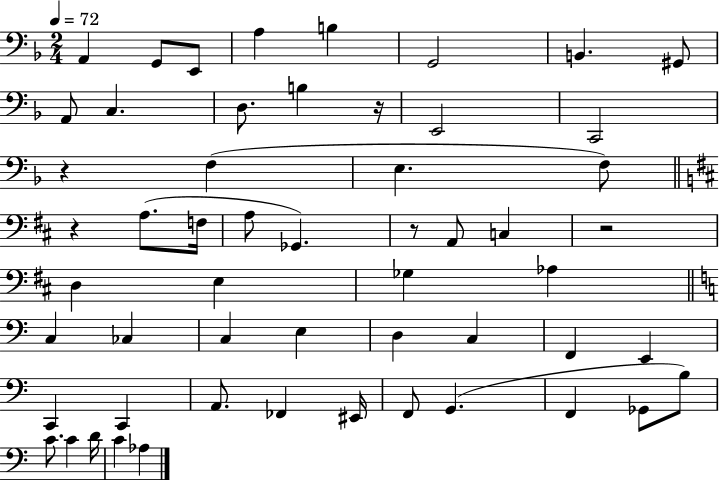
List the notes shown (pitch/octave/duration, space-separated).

A2/q G2/e E2/e A3/q B3/q G2/h B2/q. G#2/e A2/e C3/q. D3/e. B3/q R/s E2/h C2/h R/q F3/q E3/q. F3/e R/q A3/e. F3/s A3/e Gb2/q. R/e A2/e C3/q R/h D3/q E3/q Gb3/q Ab3/q C3/q Cb3/q C3/q E3/q D3/q C3/q F2/q E2/q C2/q C2/q A2/e. Fb2/q E#2/s F2/e G2/q. F2/q Gb2/e B3/e C4/e. C4/q D4/s C4/q Ab3/q